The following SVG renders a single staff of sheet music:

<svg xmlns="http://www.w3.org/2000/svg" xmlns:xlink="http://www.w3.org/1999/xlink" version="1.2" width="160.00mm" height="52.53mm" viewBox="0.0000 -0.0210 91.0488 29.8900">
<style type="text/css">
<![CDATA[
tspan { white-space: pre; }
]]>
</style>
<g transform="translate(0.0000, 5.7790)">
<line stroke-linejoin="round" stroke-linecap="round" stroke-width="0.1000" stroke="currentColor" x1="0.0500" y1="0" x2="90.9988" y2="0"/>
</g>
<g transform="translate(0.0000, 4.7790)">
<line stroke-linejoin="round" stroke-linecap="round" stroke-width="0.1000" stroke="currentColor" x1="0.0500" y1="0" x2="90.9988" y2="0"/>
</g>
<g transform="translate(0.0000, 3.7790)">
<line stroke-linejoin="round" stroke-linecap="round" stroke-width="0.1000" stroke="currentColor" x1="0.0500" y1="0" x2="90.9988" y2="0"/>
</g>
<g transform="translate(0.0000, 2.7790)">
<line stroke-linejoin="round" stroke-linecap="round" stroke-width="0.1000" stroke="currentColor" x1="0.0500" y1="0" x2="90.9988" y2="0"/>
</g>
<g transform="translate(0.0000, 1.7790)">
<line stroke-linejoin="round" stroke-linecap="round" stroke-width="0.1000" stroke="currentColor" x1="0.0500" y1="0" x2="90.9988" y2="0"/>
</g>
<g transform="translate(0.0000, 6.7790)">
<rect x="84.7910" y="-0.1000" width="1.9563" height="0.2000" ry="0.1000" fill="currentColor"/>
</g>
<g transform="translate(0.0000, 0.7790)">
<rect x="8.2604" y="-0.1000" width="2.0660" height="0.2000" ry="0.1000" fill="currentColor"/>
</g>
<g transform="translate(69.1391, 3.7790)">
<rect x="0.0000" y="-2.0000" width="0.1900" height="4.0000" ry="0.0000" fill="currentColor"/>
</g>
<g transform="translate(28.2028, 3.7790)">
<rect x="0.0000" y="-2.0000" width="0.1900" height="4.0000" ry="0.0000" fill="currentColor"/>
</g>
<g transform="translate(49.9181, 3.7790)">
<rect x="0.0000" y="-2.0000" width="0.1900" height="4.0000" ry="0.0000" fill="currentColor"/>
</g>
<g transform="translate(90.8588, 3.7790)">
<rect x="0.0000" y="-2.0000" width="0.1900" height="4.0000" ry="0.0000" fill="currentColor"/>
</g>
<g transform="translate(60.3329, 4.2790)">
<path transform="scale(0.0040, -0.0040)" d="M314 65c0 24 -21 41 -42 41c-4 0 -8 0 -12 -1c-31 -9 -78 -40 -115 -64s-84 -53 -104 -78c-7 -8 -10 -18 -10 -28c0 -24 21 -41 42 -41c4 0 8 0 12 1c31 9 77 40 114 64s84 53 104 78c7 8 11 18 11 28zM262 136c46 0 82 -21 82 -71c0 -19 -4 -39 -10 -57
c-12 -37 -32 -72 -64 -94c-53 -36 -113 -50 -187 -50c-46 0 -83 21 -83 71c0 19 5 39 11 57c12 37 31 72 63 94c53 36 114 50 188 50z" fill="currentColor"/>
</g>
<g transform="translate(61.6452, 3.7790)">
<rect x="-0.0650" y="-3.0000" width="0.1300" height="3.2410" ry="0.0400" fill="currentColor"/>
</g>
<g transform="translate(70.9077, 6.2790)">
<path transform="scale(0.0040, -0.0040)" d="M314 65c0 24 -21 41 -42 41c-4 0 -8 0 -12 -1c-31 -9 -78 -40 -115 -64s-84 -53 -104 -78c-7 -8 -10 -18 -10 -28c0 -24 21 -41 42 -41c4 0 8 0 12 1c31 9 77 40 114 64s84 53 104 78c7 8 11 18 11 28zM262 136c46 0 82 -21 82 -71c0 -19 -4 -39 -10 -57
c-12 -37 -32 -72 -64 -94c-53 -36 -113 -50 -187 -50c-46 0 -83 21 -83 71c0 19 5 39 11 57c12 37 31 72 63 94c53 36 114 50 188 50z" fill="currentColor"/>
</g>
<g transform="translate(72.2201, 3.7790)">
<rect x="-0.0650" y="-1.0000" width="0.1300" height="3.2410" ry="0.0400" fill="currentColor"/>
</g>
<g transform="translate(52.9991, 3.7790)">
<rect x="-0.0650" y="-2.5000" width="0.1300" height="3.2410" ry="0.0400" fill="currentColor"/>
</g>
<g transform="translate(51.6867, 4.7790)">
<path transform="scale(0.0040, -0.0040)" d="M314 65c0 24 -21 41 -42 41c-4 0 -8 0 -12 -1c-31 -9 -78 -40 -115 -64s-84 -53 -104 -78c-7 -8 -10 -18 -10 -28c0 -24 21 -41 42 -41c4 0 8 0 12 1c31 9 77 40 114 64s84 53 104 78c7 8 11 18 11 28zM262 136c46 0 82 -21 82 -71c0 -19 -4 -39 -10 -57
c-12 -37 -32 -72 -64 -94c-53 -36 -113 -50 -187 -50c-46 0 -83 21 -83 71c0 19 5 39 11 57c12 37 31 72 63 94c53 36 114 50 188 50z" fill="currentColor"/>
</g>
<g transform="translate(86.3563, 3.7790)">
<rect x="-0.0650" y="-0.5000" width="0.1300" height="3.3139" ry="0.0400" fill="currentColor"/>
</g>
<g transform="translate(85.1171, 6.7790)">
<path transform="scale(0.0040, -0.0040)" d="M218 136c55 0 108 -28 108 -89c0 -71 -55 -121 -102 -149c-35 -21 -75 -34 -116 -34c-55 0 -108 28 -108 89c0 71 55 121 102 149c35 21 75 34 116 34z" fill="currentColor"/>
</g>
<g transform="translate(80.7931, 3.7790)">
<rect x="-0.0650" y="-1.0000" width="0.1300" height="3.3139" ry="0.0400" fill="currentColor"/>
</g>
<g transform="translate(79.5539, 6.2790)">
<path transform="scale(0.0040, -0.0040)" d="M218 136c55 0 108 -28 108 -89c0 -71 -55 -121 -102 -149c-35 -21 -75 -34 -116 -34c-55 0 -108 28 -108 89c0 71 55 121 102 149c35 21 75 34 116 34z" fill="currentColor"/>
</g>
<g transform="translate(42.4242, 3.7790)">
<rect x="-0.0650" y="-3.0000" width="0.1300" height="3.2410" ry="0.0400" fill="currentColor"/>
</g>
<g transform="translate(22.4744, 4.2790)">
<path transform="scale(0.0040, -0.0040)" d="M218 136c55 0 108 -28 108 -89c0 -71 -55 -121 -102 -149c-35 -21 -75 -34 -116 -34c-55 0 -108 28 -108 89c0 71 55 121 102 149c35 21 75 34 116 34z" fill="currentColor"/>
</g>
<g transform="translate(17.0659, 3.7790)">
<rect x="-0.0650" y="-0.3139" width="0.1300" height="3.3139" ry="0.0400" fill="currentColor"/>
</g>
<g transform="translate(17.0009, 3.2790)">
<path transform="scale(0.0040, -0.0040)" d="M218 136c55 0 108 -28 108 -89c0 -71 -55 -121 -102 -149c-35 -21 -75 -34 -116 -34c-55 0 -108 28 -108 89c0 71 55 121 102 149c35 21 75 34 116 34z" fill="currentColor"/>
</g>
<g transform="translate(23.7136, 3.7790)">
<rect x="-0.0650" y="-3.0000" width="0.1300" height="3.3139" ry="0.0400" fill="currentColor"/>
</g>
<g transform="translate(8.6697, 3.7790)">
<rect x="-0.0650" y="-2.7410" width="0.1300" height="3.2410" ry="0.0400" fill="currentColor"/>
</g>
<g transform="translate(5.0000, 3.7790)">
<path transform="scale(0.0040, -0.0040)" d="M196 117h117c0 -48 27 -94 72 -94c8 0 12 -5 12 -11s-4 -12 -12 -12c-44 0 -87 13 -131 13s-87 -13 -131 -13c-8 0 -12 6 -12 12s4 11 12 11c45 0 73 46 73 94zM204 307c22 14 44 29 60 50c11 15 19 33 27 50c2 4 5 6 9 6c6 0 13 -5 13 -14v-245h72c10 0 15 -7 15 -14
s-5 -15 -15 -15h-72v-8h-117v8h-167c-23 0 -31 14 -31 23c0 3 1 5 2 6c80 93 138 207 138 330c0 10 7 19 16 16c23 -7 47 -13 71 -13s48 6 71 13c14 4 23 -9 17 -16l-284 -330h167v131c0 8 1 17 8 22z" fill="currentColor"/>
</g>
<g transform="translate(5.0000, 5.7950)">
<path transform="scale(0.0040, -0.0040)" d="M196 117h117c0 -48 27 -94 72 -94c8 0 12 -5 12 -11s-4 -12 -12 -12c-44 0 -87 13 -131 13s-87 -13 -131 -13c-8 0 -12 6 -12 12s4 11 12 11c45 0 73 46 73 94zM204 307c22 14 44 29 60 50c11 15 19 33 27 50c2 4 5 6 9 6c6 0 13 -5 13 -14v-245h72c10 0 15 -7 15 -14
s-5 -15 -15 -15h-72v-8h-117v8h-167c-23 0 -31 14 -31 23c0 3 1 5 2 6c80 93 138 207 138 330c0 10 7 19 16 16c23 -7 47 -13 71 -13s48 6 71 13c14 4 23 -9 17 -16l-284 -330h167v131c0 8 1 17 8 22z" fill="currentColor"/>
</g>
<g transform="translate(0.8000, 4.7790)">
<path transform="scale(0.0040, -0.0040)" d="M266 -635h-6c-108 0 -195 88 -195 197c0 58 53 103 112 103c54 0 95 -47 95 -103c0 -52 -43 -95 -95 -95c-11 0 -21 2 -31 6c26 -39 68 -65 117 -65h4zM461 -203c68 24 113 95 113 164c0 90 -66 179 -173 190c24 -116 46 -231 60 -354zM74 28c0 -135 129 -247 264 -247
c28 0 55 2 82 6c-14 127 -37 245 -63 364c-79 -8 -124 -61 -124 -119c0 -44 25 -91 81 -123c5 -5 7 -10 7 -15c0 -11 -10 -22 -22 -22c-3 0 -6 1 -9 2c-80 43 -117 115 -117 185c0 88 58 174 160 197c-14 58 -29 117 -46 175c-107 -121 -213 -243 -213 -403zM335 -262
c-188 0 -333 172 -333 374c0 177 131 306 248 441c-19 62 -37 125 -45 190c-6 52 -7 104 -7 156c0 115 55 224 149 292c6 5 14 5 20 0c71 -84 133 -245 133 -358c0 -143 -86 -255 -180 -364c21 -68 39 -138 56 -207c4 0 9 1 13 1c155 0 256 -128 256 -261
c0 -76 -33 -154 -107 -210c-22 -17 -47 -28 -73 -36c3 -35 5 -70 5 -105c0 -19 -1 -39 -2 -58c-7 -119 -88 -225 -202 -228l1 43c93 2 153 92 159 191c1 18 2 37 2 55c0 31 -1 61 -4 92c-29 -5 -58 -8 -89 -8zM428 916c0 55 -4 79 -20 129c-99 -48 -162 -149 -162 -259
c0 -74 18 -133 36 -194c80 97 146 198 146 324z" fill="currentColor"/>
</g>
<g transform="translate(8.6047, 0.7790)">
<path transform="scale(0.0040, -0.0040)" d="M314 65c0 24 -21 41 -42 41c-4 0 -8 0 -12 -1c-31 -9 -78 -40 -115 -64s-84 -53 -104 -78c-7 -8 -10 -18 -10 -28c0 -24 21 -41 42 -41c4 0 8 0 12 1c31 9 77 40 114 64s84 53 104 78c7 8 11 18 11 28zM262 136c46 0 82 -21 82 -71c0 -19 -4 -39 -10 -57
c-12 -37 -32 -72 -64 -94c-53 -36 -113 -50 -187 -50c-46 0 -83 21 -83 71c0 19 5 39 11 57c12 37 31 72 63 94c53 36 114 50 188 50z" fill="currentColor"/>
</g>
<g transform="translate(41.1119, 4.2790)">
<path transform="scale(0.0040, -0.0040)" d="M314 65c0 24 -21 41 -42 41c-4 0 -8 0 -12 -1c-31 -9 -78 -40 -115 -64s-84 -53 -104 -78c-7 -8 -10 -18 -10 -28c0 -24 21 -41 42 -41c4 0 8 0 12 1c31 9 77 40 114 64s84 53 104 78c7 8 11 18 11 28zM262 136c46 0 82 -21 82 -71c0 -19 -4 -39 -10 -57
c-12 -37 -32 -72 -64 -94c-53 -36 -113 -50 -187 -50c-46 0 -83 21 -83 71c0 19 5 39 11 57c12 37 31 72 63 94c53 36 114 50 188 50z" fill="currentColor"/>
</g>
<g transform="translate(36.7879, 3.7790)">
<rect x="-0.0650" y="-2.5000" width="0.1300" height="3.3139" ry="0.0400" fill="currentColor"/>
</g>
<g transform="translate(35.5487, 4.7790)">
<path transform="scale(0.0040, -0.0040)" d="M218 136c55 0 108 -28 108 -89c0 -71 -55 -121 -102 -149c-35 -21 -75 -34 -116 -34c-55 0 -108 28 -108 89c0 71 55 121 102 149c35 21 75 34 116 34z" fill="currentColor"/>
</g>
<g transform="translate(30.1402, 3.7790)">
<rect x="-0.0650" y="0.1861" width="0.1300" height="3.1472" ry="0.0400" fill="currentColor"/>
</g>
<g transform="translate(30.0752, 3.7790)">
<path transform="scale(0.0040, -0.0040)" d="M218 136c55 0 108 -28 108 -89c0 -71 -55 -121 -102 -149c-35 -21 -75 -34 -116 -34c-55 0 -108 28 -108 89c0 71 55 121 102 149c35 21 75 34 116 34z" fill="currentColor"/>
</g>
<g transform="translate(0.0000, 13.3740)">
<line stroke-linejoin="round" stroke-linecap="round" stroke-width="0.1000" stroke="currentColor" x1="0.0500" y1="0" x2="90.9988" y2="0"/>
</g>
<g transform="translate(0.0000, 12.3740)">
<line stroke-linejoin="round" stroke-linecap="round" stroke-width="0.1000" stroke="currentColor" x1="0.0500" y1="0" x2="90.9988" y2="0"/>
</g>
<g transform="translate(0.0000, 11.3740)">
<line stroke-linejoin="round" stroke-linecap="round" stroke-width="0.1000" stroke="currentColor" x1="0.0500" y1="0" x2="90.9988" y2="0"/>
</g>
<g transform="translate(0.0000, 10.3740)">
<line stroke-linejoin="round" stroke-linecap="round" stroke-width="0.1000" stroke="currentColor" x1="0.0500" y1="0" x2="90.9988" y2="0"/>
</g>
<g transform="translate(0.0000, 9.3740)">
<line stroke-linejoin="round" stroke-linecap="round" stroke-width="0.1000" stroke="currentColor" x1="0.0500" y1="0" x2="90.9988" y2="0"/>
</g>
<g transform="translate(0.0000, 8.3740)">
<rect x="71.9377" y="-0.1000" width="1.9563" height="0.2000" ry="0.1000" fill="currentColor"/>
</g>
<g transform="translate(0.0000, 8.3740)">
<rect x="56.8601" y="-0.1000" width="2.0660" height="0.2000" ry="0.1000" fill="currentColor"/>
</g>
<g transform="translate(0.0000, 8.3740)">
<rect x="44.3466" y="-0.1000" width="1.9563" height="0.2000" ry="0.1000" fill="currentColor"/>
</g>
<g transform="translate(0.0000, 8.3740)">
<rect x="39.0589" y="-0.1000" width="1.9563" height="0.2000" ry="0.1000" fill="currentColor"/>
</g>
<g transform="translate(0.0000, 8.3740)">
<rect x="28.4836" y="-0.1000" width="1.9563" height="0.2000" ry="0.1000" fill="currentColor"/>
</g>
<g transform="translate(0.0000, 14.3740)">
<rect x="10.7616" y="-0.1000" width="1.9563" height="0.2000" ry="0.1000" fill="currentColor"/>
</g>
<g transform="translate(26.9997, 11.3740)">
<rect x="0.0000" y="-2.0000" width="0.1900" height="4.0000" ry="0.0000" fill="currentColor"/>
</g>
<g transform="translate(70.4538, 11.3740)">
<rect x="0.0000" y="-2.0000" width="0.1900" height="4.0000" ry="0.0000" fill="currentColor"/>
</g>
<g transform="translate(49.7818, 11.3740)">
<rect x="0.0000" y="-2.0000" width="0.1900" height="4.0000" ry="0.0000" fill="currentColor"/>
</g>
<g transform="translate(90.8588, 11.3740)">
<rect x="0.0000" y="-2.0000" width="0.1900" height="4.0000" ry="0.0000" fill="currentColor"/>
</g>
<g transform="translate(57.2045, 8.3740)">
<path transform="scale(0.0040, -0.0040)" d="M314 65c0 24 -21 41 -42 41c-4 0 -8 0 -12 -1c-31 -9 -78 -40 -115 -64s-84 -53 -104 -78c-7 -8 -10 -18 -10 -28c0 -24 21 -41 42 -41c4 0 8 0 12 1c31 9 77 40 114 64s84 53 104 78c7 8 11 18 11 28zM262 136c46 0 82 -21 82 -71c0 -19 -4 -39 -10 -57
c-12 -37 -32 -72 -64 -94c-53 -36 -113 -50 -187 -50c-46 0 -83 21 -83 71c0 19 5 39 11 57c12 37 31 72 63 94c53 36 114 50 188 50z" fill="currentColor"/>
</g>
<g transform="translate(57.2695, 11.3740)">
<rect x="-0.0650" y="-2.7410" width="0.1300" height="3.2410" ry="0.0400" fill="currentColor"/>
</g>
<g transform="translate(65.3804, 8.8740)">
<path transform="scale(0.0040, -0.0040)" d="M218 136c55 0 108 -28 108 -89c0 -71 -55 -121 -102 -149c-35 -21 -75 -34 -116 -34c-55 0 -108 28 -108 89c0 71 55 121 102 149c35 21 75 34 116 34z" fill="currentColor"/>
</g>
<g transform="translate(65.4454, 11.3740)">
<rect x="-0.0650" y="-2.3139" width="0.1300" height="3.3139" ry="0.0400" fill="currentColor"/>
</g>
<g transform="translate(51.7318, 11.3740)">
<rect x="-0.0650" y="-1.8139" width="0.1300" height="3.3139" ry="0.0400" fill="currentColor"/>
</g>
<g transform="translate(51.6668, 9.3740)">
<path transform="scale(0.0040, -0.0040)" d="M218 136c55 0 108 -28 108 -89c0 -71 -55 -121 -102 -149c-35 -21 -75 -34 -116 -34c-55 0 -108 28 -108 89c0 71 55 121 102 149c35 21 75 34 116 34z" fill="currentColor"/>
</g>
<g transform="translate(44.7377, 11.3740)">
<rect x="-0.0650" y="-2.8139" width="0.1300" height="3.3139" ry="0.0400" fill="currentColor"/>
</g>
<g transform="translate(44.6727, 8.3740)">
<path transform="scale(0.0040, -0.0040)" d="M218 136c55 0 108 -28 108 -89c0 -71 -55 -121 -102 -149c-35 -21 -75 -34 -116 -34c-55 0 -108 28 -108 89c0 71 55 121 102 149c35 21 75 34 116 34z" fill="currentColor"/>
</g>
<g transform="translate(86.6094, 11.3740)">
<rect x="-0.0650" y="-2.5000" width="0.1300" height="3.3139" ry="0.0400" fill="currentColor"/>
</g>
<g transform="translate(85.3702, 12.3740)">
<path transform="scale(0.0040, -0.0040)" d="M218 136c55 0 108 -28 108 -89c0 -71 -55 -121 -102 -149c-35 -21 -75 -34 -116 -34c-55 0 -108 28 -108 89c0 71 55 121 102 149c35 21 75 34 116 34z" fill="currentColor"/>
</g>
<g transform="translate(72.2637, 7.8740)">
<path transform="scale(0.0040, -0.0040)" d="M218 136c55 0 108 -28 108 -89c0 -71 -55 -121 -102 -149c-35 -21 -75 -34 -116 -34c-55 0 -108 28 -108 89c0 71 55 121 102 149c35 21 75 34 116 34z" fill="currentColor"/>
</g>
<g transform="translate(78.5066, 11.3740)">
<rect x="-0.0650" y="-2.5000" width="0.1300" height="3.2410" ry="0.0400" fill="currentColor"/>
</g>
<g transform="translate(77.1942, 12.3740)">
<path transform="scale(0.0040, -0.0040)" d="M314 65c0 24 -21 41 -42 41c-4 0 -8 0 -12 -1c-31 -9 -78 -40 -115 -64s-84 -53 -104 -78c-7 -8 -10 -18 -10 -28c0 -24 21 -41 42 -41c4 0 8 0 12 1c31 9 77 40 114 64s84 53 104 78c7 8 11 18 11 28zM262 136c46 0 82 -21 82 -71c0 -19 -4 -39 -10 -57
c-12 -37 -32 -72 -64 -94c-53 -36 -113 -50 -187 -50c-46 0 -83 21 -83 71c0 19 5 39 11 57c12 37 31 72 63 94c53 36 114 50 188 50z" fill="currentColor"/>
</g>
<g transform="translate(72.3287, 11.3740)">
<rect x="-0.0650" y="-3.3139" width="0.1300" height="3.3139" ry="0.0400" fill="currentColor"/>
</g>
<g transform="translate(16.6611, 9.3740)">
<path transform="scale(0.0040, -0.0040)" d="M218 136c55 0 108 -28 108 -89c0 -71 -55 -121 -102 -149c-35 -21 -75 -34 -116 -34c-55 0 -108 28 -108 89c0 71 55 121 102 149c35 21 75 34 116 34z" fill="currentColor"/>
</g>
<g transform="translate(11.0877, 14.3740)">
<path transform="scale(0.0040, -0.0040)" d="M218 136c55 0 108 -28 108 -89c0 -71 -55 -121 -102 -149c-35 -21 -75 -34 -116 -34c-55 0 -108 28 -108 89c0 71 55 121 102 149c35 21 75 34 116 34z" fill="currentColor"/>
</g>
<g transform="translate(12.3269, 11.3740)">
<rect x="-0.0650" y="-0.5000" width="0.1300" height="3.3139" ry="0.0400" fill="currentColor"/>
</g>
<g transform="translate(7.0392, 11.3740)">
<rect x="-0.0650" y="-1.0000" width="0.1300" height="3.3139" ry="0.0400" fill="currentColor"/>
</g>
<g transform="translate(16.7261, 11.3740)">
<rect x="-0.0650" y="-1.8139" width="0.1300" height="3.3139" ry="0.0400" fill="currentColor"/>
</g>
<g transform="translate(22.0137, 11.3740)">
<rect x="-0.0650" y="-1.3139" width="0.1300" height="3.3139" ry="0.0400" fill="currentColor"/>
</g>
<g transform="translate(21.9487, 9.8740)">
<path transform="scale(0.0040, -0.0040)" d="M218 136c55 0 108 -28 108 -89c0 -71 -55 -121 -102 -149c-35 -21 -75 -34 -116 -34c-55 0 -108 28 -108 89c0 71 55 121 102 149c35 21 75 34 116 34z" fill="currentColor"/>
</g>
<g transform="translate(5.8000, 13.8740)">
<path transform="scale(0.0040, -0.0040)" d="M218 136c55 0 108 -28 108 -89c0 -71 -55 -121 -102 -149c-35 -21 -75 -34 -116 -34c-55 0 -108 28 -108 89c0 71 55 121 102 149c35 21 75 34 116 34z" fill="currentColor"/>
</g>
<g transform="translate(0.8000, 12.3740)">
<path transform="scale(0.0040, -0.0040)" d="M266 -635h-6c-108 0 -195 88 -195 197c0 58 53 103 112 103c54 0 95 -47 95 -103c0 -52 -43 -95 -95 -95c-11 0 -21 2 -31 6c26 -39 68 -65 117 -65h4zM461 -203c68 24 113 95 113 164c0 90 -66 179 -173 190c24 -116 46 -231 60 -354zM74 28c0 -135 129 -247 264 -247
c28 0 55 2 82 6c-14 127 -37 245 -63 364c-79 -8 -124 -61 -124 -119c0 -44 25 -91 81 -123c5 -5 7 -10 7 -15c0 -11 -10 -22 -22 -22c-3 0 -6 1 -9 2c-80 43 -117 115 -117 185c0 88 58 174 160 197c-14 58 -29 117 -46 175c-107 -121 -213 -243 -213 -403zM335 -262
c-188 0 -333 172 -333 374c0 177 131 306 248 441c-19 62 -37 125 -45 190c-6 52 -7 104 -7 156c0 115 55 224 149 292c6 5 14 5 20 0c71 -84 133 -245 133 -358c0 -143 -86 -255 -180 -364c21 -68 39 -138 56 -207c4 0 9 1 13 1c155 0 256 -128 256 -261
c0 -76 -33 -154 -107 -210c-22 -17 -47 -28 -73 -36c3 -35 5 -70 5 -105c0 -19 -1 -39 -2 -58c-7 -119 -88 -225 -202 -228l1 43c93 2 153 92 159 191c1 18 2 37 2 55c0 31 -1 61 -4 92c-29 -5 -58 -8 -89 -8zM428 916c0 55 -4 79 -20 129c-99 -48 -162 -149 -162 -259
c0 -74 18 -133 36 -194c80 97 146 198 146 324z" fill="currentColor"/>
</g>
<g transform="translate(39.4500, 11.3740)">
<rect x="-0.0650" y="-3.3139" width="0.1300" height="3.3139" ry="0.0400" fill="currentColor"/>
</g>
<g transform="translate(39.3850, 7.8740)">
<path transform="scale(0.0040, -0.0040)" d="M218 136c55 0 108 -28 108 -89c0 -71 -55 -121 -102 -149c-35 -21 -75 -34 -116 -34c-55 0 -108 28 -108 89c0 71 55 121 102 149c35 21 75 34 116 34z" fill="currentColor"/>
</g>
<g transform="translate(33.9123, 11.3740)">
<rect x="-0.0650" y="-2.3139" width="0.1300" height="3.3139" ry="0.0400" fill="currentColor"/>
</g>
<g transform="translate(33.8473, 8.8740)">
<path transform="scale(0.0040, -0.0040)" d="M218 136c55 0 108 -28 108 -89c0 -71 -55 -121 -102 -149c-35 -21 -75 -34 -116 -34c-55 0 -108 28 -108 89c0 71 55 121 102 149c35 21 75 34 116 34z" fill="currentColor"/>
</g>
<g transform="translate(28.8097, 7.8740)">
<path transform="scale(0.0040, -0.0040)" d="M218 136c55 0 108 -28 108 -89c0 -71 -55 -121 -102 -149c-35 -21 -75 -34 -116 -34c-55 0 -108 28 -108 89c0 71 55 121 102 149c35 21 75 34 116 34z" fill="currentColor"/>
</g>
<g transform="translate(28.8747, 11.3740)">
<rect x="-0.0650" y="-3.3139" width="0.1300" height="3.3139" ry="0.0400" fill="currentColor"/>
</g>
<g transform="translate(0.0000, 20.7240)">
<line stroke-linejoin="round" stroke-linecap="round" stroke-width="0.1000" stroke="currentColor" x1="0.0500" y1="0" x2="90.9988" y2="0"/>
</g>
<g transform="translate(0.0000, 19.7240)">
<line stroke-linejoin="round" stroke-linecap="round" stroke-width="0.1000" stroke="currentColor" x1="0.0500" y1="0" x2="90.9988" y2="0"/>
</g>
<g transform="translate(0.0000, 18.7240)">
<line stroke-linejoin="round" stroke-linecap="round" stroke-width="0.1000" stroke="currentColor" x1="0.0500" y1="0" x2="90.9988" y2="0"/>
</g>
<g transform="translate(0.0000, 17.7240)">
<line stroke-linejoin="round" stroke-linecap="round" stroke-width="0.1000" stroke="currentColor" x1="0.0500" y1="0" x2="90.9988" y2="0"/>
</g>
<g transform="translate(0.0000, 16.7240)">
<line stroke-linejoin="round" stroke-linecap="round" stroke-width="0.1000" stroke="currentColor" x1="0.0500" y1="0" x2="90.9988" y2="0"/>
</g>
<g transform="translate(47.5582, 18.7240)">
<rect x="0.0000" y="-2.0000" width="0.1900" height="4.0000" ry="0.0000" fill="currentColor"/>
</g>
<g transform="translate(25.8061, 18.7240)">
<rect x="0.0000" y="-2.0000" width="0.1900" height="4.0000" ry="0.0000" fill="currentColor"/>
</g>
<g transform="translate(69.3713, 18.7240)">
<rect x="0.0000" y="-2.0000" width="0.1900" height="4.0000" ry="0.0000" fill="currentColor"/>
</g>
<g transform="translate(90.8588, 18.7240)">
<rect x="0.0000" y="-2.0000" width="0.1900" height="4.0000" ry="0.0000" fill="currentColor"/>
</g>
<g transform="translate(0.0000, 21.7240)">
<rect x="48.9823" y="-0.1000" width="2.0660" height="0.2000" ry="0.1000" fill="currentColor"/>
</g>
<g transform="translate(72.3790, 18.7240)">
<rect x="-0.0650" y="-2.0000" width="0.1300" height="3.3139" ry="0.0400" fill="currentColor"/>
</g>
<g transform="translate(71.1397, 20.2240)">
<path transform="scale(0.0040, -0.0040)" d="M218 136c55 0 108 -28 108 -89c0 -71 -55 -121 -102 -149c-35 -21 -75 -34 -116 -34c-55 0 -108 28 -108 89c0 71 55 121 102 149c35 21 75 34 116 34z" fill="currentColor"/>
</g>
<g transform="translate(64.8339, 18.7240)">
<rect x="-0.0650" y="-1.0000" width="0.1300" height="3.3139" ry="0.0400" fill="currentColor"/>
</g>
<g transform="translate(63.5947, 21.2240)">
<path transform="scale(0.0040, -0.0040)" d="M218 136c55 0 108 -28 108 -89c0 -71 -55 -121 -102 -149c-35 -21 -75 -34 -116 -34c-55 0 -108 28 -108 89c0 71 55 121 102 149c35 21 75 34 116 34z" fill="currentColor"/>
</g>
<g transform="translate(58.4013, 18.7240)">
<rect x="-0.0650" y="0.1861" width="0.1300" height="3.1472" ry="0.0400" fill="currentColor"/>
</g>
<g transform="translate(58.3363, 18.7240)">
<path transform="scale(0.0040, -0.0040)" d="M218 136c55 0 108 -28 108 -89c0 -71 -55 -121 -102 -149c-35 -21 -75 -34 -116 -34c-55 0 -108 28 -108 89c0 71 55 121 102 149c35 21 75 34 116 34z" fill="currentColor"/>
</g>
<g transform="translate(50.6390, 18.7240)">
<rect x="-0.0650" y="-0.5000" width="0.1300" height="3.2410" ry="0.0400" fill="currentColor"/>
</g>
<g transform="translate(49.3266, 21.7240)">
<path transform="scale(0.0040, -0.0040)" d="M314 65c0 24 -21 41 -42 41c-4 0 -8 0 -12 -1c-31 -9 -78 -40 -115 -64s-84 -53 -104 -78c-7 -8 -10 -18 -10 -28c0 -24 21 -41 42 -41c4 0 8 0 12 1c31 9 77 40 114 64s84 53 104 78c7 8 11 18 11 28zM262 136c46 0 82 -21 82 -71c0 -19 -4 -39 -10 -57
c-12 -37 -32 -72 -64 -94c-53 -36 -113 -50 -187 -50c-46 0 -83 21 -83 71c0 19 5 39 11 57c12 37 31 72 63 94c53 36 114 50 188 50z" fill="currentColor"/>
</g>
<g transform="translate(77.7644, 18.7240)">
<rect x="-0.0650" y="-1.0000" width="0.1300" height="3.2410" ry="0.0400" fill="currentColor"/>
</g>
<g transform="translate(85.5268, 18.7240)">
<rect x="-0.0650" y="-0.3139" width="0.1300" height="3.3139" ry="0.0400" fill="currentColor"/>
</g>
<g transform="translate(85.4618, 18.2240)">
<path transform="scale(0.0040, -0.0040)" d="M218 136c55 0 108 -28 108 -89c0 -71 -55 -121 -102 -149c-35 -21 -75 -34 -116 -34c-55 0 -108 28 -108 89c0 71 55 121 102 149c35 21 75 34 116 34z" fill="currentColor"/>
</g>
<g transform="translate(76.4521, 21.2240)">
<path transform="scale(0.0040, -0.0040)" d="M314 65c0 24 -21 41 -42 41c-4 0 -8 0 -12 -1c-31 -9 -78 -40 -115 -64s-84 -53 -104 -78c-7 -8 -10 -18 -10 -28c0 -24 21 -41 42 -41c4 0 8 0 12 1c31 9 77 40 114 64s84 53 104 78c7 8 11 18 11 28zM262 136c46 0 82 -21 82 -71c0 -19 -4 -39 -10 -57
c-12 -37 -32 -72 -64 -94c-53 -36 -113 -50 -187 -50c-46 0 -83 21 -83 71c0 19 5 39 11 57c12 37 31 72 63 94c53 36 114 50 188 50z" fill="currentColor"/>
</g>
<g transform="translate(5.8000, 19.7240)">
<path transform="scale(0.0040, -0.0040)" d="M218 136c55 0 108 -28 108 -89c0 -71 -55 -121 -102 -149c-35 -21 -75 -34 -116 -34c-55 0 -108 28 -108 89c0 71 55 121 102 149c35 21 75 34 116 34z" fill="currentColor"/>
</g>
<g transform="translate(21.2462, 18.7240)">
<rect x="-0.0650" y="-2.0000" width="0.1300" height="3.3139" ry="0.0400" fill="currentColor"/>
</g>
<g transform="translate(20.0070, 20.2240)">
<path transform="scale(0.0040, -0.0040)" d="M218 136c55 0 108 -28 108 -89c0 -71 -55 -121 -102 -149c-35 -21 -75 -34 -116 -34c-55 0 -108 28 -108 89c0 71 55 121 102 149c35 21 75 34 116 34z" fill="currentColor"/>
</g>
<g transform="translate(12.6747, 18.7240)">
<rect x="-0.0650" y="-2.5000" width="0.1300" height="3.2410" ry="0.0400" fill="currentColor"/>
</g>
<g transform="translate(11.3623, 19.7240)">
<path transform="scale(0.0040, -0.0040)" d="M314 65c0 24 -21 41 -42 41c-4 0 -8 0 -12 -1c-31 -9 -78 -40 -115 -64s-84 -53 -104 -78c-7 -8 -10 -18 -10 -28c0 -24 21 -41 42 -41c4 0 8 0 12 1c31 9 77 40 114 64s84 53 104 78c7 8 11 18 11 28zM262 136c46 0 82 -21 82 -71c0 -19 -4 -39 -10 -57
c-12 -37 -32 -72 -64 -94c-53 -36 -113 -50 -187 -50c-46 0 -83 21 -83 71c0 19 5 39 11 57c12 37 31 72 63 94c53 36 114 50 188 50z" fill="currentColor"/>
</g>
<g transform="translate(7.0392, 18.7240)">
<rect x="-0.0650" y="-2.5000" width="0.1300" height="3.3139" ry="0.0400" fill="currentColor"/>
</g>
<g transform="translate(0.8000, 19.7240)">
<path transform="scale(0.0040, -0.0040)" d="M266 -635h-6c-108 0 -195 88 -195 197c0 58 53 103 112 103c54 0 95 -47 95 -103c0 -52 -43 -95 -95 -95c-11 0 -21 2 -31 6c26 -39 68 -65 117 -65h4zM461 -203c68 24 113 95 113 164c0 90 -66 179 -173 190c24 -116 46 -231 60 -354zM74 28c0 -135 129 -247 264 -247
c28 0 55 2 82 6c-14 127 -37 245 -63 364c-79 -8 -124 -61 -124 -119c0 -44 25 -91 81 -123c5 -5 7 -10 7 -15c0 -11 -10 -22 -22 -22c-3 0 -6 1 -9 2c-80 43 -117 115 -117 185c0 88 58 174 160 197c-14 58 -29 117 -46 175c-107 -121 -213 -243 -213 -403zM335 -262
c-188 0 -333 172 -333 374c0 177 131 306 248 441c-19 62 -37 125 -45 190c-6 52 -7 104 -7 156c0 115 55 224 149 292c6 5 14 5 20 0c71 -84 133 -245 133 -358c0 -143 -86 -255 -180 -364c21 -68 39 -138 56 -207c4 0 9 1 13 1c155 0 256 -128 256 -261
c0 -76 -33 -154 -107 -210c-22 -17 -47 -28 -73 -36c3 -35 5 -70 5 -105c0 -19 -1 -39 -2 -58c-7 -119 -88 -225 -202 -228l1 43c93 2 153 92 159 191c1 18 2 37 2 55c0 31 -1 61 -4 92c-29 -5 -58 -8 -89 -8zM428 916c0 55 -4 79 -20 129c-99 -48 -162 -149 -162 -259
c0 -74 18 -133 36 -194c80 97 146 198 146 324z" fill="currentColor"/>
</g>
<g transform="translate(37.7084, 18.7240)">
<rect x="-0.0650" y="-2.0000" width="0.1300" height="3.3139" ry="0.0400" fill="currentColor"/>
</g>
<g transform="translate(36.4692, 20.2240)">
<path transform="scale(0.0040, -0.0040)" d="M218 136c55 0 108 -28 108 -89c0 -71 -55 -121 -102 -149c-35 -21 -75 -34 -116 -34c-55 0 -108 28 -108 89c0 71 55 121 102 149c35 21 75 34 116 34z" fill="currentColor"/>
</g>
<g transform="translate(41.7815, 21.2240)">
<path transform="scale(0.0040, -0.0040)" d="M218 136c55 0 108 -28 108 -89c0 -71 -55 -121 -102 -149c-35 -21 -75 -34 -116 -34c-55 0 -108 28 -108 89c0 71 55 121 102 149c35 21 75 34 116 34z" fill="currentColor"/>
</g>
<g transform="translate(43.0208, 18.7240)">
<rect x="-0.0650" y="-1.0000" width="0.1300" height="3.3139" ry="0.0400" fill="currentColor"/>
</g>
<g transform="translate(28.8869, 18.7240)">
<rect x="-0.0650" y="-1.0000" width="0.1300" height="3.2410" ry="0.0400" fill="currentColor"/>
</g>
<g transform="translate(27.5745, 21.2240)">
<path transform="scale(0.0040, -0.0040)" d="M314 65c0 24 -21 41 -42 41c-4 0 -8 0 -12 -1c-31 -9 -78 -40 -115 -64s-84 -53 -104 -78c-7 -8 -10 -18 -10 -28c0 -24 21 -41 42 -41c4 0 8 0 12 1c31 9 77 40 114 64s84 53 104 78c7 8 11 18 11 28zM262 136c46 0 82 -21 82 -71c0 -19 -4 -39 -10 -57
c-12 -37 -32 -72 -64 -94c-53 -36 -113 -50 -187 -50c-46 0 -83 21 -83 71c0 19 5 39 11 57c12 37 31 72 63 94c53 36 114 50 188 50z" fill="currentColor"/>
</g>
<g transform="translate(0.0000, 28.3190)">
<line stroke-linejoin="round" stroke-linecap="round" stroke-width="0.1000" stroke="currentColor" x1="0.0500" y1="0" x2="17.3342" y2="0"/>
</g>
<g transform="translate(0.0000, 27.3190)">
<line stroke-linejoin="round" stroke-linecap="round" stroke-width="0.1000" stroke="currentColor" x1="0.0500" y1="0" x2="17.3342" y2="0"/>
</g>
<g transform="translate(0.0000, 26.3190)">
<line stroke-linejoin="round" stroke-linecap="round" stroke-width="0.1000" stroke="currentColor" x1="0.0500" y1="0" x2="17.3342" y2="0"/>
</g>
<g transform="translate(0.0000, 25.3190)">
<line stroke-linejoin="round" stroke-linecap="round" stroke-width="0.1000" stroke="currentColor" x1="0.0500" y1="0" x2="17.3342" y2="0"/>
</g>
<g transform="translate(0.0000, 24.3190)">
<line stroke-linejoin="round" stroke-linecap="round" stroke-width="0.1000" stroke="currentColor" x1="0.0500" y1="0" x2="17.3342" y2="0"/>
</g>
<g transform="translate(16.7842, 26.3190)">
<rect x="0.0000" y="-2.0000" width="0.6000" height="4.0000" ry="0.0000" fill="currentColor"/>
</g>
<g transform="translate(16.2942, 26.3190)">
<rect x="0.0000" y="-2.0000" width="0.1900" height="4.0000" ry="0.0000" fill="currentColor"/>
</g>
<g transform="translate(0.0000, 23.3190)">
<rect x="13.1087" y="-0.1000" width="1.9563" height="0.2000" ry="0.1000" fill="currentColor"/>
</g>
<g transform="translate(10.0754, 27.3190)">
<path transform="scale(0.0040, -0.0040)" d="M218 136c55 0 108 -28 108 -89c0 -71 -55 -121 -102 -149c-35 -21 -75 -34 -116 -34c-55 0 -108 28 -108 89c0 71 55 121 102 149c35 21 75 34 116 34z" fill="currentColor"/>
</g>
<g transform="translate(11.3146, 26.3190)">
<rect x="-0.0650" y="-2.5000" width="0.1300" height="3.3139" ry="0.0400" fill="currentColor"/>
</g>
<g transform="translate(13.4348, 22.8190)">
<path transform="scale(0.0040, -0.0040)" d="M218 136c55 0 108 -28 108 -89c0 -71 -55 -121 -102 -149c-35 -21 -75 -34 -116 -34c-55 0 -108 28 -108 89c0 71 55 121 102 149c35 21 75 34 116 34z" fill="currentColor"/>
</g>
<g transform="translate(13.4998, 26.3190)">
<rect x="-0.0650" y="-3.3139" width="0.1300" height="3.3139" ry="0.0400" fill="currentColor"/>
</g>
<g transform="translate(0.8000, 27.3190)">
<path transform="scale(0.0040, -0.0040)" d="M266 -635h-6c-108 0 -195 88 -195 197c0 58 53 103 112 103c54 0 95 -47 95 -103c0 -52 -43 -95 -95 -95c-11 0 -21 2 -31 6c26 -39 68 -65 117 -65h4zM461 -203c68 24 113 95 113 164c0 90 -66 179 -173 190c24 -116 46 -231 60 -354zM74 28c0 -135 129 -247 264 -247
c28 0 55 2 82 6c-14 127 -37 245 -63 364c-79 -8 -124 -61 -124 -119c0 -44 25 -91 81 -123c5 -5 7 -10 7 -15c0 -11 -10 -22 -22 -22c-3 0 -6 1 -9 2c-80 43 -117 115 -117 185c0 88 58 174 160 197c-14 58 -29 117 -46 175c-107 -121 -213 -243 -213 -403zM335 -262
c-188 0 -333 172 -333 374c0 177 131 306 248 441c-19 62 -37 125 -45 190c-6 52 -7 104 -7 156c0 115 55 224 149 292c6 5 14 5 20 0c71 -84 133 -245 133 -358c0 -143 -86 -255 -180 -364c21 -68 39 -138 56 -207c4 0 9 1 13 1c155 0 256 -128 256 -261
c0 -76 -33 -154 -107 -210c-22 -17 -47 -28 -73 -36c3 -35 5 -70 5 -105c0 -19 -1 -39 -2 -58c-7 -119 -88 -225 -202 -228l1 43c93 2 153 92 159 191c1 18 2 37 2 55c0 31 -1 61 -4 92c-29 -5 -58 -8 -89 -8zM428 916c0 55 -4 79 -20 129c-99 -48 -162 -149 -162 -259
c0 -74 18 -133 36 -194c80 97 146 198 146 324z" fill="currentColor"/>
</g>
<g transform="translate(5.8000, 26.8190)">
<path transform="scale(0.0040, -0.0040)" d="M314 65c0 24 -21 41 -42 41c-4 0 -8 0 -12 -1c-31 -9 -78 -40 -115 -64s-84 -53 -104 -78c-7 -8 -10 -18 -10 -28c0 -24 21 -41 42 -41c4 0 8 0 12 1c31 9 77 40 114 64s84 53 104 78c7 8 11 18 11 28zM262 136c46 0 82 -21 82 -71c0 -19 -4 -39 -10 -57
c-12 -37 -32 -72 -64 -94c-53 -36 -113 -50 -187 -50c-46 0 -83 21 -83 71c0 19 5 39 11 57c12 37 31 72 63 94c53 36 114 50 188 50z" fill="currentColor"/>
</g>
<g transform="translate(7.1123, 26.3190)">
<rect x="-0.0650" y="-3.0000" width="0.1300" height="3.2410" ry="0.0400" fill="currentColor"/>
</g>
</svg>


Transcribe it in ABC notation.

X:1
T:
M:4/4
L:1/8
K:C
a4 c2 A2 | B2 G2 A4 | G4 A4 | D4 D2 C2 |
D2 C2 f2 e2 | b2 g2 b2 a2 | f2 a4 g2 | b2 G4 G2 |
G2 G4 F2 | D4 F2 D2 | C4 B2 D2 | F2 D4 c2 |
A4 G2 b2 |]